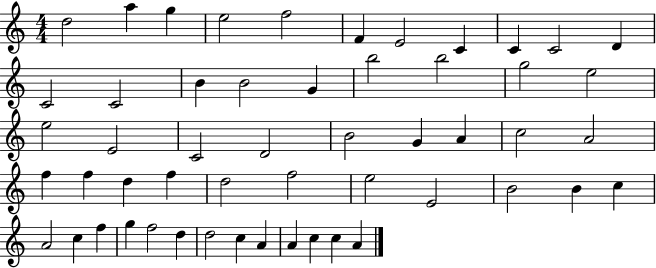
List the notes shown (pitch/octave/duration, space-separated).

D5/h A5/q G5/q E5/h F5/h F4/q E4/h C4/q C4/q C4/h D4/q C4/h C4/h B4/q B4/h G4/q B5/h B5/h G5/h E5/h E5/h E4/h C4/h D4/h B4/h G4/q A4/q C5/h A4/h F5/q F5/q D5/q F5/q D5/h F5/h E5/h E4/h B4/h B4/q C5/q A4/h C5/q F5/q G5/q F5/h D5/q D5/h C5/q A4/q A4/q C5/q C5/q A4/q